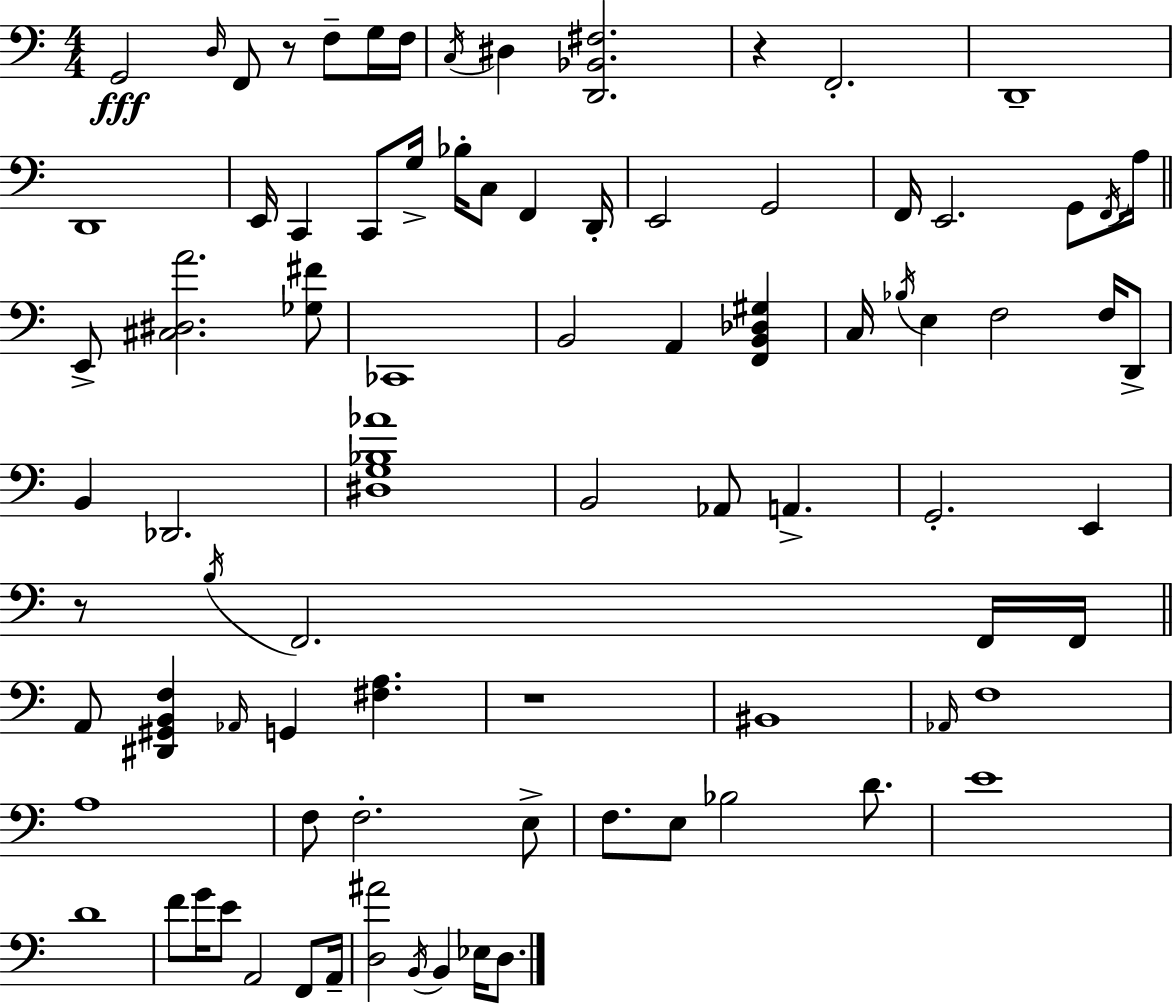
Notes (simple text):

G2/h {D3/s} F2/e R/e F3/e G3/s F3/s {C3/s} D#3/q [D2,Bb2,F#3]/h. R/q F2/h. D2/w D2/w E2/s C2/q C2/e G3/s Bb3/s C3/e F2/q D2/s E2/h G2/h F2/s E2/h. G2/e {F2/s} A3/s E2/e [C#3,D#3,A4]/h. [Gb3,F#4]/e Cb2/w B2/h A2/q [F2,B2,Db3,G#3]/q C3/s {Bb3/s} E3/q F3/h F3/s D2/e B2/q Db2/h. [D#3,G3,Bb3,Ab4]/w B2/h Ab2/e A2/q. G2/h. E2/q R/e {B3/s} F2/h. F2/s F2/s A2/e [D#2,G#2,B2,F3]/q {Ab2/s} G2/q [F#3,A3]/q. R/w B#2/w {Ab2/s} F3/w A3/w F3/e F3/h. E3/e F3/e. E3/e Bb3/h D4/e. E4/w D4/w F4/e G4/s E4/e A2/h F2/e A2/s [D3,A#4]/h {B2/s} B2/q Eb3/s D3/e.